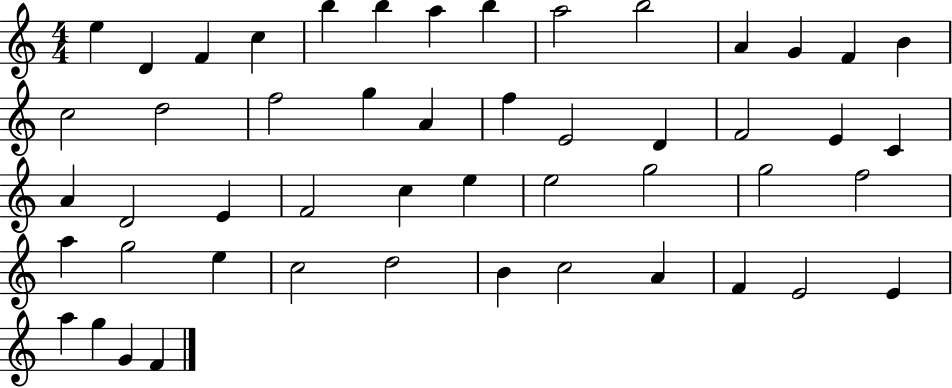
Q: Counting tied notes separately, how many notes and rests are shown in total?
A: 50